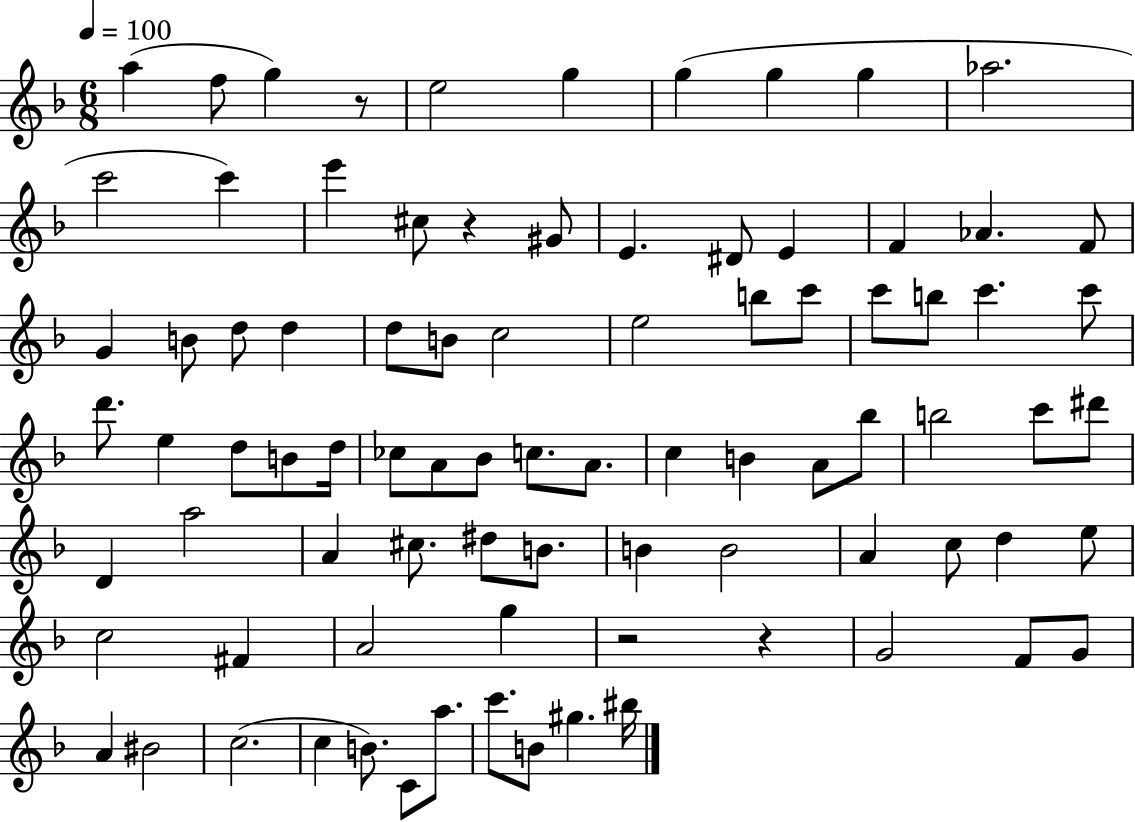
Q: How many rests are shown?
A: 4